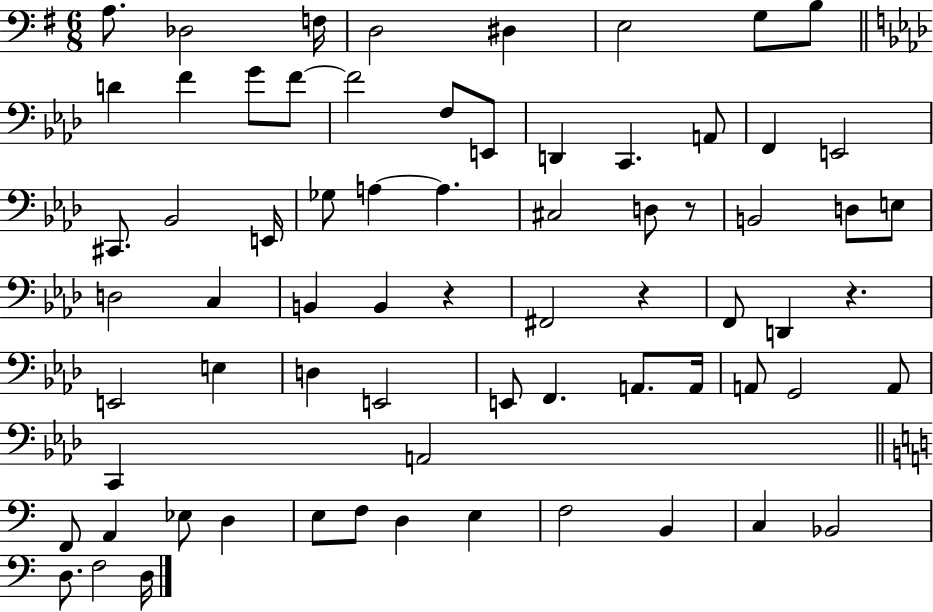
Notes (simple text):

A3/e. Db3/h F3/s D3/h D#3/q E3/h G3/e B3/e D4/q F4/q G4/e F4/e F4/h F3/e E2/e D2/q C2/q. A2/e F2/q E2/h C#2/e. Bb2/h E2/s Gb3/e A3/q A3/q. C#3/h D3/e R/e B2/h D3/e E3/e D3/h C3/q B2/q B2/q R/q F#2/h R/q F2/e D2/q R/q. E2/h E3/q D3/q E2/h E2/e F2/q. A2/e. A2/s A2/e G2/h A2/e C2/q A2/h F2/e A2/q Eb3/e D3/q E3/e F3/e D3/q E3/q F3/h B2/q C3/q Bb2/h D3/e. F3/h D3/s